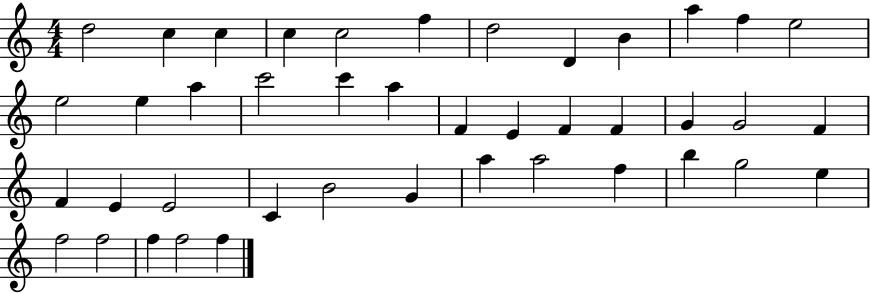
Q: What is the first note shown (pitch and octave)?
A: D5